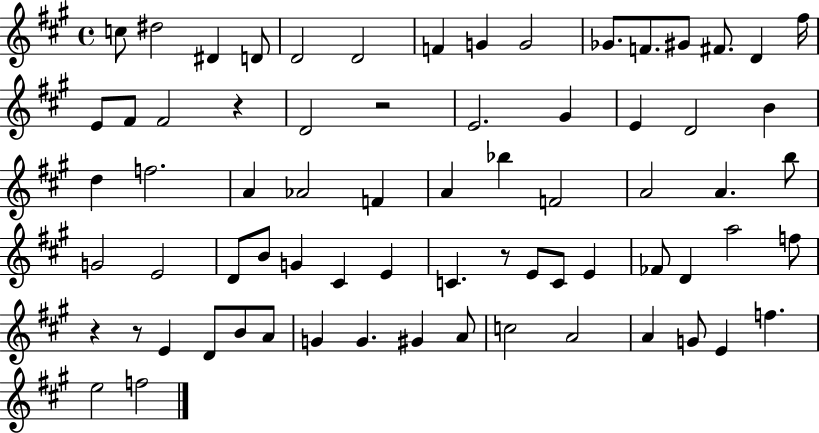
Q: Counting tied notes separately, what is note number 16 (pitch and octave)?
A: E4